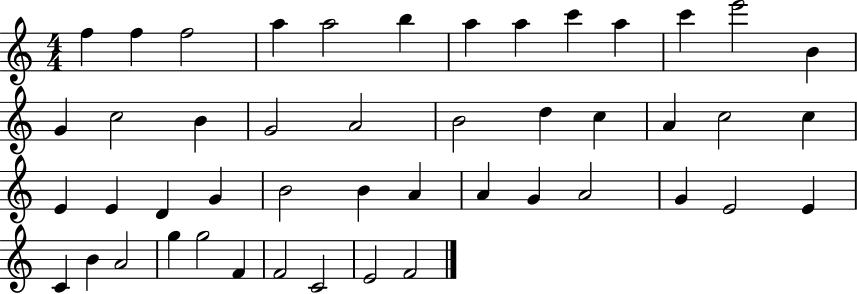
X:1
T:
M:4/4
L:1/8
K:C
f2 f2 f4 | a2 a4 b2 | a2 a2 c'2 a2 | c'2 e'4 B2 |
G2 c4 B2 | G4 A4 | B4 d2 c2 | A2 c4 c2 |
E2 E2 D2 G2 | B4 B2 A2 | A2 G2 A4 | G2 E4 E2 |
C2 B2 A4 | g2 g4 F2 | F4 C4 | E4 F4 |]